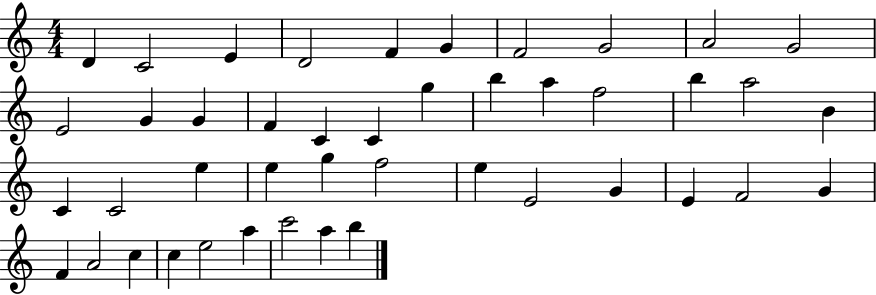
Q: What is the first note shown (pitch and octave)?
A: D4